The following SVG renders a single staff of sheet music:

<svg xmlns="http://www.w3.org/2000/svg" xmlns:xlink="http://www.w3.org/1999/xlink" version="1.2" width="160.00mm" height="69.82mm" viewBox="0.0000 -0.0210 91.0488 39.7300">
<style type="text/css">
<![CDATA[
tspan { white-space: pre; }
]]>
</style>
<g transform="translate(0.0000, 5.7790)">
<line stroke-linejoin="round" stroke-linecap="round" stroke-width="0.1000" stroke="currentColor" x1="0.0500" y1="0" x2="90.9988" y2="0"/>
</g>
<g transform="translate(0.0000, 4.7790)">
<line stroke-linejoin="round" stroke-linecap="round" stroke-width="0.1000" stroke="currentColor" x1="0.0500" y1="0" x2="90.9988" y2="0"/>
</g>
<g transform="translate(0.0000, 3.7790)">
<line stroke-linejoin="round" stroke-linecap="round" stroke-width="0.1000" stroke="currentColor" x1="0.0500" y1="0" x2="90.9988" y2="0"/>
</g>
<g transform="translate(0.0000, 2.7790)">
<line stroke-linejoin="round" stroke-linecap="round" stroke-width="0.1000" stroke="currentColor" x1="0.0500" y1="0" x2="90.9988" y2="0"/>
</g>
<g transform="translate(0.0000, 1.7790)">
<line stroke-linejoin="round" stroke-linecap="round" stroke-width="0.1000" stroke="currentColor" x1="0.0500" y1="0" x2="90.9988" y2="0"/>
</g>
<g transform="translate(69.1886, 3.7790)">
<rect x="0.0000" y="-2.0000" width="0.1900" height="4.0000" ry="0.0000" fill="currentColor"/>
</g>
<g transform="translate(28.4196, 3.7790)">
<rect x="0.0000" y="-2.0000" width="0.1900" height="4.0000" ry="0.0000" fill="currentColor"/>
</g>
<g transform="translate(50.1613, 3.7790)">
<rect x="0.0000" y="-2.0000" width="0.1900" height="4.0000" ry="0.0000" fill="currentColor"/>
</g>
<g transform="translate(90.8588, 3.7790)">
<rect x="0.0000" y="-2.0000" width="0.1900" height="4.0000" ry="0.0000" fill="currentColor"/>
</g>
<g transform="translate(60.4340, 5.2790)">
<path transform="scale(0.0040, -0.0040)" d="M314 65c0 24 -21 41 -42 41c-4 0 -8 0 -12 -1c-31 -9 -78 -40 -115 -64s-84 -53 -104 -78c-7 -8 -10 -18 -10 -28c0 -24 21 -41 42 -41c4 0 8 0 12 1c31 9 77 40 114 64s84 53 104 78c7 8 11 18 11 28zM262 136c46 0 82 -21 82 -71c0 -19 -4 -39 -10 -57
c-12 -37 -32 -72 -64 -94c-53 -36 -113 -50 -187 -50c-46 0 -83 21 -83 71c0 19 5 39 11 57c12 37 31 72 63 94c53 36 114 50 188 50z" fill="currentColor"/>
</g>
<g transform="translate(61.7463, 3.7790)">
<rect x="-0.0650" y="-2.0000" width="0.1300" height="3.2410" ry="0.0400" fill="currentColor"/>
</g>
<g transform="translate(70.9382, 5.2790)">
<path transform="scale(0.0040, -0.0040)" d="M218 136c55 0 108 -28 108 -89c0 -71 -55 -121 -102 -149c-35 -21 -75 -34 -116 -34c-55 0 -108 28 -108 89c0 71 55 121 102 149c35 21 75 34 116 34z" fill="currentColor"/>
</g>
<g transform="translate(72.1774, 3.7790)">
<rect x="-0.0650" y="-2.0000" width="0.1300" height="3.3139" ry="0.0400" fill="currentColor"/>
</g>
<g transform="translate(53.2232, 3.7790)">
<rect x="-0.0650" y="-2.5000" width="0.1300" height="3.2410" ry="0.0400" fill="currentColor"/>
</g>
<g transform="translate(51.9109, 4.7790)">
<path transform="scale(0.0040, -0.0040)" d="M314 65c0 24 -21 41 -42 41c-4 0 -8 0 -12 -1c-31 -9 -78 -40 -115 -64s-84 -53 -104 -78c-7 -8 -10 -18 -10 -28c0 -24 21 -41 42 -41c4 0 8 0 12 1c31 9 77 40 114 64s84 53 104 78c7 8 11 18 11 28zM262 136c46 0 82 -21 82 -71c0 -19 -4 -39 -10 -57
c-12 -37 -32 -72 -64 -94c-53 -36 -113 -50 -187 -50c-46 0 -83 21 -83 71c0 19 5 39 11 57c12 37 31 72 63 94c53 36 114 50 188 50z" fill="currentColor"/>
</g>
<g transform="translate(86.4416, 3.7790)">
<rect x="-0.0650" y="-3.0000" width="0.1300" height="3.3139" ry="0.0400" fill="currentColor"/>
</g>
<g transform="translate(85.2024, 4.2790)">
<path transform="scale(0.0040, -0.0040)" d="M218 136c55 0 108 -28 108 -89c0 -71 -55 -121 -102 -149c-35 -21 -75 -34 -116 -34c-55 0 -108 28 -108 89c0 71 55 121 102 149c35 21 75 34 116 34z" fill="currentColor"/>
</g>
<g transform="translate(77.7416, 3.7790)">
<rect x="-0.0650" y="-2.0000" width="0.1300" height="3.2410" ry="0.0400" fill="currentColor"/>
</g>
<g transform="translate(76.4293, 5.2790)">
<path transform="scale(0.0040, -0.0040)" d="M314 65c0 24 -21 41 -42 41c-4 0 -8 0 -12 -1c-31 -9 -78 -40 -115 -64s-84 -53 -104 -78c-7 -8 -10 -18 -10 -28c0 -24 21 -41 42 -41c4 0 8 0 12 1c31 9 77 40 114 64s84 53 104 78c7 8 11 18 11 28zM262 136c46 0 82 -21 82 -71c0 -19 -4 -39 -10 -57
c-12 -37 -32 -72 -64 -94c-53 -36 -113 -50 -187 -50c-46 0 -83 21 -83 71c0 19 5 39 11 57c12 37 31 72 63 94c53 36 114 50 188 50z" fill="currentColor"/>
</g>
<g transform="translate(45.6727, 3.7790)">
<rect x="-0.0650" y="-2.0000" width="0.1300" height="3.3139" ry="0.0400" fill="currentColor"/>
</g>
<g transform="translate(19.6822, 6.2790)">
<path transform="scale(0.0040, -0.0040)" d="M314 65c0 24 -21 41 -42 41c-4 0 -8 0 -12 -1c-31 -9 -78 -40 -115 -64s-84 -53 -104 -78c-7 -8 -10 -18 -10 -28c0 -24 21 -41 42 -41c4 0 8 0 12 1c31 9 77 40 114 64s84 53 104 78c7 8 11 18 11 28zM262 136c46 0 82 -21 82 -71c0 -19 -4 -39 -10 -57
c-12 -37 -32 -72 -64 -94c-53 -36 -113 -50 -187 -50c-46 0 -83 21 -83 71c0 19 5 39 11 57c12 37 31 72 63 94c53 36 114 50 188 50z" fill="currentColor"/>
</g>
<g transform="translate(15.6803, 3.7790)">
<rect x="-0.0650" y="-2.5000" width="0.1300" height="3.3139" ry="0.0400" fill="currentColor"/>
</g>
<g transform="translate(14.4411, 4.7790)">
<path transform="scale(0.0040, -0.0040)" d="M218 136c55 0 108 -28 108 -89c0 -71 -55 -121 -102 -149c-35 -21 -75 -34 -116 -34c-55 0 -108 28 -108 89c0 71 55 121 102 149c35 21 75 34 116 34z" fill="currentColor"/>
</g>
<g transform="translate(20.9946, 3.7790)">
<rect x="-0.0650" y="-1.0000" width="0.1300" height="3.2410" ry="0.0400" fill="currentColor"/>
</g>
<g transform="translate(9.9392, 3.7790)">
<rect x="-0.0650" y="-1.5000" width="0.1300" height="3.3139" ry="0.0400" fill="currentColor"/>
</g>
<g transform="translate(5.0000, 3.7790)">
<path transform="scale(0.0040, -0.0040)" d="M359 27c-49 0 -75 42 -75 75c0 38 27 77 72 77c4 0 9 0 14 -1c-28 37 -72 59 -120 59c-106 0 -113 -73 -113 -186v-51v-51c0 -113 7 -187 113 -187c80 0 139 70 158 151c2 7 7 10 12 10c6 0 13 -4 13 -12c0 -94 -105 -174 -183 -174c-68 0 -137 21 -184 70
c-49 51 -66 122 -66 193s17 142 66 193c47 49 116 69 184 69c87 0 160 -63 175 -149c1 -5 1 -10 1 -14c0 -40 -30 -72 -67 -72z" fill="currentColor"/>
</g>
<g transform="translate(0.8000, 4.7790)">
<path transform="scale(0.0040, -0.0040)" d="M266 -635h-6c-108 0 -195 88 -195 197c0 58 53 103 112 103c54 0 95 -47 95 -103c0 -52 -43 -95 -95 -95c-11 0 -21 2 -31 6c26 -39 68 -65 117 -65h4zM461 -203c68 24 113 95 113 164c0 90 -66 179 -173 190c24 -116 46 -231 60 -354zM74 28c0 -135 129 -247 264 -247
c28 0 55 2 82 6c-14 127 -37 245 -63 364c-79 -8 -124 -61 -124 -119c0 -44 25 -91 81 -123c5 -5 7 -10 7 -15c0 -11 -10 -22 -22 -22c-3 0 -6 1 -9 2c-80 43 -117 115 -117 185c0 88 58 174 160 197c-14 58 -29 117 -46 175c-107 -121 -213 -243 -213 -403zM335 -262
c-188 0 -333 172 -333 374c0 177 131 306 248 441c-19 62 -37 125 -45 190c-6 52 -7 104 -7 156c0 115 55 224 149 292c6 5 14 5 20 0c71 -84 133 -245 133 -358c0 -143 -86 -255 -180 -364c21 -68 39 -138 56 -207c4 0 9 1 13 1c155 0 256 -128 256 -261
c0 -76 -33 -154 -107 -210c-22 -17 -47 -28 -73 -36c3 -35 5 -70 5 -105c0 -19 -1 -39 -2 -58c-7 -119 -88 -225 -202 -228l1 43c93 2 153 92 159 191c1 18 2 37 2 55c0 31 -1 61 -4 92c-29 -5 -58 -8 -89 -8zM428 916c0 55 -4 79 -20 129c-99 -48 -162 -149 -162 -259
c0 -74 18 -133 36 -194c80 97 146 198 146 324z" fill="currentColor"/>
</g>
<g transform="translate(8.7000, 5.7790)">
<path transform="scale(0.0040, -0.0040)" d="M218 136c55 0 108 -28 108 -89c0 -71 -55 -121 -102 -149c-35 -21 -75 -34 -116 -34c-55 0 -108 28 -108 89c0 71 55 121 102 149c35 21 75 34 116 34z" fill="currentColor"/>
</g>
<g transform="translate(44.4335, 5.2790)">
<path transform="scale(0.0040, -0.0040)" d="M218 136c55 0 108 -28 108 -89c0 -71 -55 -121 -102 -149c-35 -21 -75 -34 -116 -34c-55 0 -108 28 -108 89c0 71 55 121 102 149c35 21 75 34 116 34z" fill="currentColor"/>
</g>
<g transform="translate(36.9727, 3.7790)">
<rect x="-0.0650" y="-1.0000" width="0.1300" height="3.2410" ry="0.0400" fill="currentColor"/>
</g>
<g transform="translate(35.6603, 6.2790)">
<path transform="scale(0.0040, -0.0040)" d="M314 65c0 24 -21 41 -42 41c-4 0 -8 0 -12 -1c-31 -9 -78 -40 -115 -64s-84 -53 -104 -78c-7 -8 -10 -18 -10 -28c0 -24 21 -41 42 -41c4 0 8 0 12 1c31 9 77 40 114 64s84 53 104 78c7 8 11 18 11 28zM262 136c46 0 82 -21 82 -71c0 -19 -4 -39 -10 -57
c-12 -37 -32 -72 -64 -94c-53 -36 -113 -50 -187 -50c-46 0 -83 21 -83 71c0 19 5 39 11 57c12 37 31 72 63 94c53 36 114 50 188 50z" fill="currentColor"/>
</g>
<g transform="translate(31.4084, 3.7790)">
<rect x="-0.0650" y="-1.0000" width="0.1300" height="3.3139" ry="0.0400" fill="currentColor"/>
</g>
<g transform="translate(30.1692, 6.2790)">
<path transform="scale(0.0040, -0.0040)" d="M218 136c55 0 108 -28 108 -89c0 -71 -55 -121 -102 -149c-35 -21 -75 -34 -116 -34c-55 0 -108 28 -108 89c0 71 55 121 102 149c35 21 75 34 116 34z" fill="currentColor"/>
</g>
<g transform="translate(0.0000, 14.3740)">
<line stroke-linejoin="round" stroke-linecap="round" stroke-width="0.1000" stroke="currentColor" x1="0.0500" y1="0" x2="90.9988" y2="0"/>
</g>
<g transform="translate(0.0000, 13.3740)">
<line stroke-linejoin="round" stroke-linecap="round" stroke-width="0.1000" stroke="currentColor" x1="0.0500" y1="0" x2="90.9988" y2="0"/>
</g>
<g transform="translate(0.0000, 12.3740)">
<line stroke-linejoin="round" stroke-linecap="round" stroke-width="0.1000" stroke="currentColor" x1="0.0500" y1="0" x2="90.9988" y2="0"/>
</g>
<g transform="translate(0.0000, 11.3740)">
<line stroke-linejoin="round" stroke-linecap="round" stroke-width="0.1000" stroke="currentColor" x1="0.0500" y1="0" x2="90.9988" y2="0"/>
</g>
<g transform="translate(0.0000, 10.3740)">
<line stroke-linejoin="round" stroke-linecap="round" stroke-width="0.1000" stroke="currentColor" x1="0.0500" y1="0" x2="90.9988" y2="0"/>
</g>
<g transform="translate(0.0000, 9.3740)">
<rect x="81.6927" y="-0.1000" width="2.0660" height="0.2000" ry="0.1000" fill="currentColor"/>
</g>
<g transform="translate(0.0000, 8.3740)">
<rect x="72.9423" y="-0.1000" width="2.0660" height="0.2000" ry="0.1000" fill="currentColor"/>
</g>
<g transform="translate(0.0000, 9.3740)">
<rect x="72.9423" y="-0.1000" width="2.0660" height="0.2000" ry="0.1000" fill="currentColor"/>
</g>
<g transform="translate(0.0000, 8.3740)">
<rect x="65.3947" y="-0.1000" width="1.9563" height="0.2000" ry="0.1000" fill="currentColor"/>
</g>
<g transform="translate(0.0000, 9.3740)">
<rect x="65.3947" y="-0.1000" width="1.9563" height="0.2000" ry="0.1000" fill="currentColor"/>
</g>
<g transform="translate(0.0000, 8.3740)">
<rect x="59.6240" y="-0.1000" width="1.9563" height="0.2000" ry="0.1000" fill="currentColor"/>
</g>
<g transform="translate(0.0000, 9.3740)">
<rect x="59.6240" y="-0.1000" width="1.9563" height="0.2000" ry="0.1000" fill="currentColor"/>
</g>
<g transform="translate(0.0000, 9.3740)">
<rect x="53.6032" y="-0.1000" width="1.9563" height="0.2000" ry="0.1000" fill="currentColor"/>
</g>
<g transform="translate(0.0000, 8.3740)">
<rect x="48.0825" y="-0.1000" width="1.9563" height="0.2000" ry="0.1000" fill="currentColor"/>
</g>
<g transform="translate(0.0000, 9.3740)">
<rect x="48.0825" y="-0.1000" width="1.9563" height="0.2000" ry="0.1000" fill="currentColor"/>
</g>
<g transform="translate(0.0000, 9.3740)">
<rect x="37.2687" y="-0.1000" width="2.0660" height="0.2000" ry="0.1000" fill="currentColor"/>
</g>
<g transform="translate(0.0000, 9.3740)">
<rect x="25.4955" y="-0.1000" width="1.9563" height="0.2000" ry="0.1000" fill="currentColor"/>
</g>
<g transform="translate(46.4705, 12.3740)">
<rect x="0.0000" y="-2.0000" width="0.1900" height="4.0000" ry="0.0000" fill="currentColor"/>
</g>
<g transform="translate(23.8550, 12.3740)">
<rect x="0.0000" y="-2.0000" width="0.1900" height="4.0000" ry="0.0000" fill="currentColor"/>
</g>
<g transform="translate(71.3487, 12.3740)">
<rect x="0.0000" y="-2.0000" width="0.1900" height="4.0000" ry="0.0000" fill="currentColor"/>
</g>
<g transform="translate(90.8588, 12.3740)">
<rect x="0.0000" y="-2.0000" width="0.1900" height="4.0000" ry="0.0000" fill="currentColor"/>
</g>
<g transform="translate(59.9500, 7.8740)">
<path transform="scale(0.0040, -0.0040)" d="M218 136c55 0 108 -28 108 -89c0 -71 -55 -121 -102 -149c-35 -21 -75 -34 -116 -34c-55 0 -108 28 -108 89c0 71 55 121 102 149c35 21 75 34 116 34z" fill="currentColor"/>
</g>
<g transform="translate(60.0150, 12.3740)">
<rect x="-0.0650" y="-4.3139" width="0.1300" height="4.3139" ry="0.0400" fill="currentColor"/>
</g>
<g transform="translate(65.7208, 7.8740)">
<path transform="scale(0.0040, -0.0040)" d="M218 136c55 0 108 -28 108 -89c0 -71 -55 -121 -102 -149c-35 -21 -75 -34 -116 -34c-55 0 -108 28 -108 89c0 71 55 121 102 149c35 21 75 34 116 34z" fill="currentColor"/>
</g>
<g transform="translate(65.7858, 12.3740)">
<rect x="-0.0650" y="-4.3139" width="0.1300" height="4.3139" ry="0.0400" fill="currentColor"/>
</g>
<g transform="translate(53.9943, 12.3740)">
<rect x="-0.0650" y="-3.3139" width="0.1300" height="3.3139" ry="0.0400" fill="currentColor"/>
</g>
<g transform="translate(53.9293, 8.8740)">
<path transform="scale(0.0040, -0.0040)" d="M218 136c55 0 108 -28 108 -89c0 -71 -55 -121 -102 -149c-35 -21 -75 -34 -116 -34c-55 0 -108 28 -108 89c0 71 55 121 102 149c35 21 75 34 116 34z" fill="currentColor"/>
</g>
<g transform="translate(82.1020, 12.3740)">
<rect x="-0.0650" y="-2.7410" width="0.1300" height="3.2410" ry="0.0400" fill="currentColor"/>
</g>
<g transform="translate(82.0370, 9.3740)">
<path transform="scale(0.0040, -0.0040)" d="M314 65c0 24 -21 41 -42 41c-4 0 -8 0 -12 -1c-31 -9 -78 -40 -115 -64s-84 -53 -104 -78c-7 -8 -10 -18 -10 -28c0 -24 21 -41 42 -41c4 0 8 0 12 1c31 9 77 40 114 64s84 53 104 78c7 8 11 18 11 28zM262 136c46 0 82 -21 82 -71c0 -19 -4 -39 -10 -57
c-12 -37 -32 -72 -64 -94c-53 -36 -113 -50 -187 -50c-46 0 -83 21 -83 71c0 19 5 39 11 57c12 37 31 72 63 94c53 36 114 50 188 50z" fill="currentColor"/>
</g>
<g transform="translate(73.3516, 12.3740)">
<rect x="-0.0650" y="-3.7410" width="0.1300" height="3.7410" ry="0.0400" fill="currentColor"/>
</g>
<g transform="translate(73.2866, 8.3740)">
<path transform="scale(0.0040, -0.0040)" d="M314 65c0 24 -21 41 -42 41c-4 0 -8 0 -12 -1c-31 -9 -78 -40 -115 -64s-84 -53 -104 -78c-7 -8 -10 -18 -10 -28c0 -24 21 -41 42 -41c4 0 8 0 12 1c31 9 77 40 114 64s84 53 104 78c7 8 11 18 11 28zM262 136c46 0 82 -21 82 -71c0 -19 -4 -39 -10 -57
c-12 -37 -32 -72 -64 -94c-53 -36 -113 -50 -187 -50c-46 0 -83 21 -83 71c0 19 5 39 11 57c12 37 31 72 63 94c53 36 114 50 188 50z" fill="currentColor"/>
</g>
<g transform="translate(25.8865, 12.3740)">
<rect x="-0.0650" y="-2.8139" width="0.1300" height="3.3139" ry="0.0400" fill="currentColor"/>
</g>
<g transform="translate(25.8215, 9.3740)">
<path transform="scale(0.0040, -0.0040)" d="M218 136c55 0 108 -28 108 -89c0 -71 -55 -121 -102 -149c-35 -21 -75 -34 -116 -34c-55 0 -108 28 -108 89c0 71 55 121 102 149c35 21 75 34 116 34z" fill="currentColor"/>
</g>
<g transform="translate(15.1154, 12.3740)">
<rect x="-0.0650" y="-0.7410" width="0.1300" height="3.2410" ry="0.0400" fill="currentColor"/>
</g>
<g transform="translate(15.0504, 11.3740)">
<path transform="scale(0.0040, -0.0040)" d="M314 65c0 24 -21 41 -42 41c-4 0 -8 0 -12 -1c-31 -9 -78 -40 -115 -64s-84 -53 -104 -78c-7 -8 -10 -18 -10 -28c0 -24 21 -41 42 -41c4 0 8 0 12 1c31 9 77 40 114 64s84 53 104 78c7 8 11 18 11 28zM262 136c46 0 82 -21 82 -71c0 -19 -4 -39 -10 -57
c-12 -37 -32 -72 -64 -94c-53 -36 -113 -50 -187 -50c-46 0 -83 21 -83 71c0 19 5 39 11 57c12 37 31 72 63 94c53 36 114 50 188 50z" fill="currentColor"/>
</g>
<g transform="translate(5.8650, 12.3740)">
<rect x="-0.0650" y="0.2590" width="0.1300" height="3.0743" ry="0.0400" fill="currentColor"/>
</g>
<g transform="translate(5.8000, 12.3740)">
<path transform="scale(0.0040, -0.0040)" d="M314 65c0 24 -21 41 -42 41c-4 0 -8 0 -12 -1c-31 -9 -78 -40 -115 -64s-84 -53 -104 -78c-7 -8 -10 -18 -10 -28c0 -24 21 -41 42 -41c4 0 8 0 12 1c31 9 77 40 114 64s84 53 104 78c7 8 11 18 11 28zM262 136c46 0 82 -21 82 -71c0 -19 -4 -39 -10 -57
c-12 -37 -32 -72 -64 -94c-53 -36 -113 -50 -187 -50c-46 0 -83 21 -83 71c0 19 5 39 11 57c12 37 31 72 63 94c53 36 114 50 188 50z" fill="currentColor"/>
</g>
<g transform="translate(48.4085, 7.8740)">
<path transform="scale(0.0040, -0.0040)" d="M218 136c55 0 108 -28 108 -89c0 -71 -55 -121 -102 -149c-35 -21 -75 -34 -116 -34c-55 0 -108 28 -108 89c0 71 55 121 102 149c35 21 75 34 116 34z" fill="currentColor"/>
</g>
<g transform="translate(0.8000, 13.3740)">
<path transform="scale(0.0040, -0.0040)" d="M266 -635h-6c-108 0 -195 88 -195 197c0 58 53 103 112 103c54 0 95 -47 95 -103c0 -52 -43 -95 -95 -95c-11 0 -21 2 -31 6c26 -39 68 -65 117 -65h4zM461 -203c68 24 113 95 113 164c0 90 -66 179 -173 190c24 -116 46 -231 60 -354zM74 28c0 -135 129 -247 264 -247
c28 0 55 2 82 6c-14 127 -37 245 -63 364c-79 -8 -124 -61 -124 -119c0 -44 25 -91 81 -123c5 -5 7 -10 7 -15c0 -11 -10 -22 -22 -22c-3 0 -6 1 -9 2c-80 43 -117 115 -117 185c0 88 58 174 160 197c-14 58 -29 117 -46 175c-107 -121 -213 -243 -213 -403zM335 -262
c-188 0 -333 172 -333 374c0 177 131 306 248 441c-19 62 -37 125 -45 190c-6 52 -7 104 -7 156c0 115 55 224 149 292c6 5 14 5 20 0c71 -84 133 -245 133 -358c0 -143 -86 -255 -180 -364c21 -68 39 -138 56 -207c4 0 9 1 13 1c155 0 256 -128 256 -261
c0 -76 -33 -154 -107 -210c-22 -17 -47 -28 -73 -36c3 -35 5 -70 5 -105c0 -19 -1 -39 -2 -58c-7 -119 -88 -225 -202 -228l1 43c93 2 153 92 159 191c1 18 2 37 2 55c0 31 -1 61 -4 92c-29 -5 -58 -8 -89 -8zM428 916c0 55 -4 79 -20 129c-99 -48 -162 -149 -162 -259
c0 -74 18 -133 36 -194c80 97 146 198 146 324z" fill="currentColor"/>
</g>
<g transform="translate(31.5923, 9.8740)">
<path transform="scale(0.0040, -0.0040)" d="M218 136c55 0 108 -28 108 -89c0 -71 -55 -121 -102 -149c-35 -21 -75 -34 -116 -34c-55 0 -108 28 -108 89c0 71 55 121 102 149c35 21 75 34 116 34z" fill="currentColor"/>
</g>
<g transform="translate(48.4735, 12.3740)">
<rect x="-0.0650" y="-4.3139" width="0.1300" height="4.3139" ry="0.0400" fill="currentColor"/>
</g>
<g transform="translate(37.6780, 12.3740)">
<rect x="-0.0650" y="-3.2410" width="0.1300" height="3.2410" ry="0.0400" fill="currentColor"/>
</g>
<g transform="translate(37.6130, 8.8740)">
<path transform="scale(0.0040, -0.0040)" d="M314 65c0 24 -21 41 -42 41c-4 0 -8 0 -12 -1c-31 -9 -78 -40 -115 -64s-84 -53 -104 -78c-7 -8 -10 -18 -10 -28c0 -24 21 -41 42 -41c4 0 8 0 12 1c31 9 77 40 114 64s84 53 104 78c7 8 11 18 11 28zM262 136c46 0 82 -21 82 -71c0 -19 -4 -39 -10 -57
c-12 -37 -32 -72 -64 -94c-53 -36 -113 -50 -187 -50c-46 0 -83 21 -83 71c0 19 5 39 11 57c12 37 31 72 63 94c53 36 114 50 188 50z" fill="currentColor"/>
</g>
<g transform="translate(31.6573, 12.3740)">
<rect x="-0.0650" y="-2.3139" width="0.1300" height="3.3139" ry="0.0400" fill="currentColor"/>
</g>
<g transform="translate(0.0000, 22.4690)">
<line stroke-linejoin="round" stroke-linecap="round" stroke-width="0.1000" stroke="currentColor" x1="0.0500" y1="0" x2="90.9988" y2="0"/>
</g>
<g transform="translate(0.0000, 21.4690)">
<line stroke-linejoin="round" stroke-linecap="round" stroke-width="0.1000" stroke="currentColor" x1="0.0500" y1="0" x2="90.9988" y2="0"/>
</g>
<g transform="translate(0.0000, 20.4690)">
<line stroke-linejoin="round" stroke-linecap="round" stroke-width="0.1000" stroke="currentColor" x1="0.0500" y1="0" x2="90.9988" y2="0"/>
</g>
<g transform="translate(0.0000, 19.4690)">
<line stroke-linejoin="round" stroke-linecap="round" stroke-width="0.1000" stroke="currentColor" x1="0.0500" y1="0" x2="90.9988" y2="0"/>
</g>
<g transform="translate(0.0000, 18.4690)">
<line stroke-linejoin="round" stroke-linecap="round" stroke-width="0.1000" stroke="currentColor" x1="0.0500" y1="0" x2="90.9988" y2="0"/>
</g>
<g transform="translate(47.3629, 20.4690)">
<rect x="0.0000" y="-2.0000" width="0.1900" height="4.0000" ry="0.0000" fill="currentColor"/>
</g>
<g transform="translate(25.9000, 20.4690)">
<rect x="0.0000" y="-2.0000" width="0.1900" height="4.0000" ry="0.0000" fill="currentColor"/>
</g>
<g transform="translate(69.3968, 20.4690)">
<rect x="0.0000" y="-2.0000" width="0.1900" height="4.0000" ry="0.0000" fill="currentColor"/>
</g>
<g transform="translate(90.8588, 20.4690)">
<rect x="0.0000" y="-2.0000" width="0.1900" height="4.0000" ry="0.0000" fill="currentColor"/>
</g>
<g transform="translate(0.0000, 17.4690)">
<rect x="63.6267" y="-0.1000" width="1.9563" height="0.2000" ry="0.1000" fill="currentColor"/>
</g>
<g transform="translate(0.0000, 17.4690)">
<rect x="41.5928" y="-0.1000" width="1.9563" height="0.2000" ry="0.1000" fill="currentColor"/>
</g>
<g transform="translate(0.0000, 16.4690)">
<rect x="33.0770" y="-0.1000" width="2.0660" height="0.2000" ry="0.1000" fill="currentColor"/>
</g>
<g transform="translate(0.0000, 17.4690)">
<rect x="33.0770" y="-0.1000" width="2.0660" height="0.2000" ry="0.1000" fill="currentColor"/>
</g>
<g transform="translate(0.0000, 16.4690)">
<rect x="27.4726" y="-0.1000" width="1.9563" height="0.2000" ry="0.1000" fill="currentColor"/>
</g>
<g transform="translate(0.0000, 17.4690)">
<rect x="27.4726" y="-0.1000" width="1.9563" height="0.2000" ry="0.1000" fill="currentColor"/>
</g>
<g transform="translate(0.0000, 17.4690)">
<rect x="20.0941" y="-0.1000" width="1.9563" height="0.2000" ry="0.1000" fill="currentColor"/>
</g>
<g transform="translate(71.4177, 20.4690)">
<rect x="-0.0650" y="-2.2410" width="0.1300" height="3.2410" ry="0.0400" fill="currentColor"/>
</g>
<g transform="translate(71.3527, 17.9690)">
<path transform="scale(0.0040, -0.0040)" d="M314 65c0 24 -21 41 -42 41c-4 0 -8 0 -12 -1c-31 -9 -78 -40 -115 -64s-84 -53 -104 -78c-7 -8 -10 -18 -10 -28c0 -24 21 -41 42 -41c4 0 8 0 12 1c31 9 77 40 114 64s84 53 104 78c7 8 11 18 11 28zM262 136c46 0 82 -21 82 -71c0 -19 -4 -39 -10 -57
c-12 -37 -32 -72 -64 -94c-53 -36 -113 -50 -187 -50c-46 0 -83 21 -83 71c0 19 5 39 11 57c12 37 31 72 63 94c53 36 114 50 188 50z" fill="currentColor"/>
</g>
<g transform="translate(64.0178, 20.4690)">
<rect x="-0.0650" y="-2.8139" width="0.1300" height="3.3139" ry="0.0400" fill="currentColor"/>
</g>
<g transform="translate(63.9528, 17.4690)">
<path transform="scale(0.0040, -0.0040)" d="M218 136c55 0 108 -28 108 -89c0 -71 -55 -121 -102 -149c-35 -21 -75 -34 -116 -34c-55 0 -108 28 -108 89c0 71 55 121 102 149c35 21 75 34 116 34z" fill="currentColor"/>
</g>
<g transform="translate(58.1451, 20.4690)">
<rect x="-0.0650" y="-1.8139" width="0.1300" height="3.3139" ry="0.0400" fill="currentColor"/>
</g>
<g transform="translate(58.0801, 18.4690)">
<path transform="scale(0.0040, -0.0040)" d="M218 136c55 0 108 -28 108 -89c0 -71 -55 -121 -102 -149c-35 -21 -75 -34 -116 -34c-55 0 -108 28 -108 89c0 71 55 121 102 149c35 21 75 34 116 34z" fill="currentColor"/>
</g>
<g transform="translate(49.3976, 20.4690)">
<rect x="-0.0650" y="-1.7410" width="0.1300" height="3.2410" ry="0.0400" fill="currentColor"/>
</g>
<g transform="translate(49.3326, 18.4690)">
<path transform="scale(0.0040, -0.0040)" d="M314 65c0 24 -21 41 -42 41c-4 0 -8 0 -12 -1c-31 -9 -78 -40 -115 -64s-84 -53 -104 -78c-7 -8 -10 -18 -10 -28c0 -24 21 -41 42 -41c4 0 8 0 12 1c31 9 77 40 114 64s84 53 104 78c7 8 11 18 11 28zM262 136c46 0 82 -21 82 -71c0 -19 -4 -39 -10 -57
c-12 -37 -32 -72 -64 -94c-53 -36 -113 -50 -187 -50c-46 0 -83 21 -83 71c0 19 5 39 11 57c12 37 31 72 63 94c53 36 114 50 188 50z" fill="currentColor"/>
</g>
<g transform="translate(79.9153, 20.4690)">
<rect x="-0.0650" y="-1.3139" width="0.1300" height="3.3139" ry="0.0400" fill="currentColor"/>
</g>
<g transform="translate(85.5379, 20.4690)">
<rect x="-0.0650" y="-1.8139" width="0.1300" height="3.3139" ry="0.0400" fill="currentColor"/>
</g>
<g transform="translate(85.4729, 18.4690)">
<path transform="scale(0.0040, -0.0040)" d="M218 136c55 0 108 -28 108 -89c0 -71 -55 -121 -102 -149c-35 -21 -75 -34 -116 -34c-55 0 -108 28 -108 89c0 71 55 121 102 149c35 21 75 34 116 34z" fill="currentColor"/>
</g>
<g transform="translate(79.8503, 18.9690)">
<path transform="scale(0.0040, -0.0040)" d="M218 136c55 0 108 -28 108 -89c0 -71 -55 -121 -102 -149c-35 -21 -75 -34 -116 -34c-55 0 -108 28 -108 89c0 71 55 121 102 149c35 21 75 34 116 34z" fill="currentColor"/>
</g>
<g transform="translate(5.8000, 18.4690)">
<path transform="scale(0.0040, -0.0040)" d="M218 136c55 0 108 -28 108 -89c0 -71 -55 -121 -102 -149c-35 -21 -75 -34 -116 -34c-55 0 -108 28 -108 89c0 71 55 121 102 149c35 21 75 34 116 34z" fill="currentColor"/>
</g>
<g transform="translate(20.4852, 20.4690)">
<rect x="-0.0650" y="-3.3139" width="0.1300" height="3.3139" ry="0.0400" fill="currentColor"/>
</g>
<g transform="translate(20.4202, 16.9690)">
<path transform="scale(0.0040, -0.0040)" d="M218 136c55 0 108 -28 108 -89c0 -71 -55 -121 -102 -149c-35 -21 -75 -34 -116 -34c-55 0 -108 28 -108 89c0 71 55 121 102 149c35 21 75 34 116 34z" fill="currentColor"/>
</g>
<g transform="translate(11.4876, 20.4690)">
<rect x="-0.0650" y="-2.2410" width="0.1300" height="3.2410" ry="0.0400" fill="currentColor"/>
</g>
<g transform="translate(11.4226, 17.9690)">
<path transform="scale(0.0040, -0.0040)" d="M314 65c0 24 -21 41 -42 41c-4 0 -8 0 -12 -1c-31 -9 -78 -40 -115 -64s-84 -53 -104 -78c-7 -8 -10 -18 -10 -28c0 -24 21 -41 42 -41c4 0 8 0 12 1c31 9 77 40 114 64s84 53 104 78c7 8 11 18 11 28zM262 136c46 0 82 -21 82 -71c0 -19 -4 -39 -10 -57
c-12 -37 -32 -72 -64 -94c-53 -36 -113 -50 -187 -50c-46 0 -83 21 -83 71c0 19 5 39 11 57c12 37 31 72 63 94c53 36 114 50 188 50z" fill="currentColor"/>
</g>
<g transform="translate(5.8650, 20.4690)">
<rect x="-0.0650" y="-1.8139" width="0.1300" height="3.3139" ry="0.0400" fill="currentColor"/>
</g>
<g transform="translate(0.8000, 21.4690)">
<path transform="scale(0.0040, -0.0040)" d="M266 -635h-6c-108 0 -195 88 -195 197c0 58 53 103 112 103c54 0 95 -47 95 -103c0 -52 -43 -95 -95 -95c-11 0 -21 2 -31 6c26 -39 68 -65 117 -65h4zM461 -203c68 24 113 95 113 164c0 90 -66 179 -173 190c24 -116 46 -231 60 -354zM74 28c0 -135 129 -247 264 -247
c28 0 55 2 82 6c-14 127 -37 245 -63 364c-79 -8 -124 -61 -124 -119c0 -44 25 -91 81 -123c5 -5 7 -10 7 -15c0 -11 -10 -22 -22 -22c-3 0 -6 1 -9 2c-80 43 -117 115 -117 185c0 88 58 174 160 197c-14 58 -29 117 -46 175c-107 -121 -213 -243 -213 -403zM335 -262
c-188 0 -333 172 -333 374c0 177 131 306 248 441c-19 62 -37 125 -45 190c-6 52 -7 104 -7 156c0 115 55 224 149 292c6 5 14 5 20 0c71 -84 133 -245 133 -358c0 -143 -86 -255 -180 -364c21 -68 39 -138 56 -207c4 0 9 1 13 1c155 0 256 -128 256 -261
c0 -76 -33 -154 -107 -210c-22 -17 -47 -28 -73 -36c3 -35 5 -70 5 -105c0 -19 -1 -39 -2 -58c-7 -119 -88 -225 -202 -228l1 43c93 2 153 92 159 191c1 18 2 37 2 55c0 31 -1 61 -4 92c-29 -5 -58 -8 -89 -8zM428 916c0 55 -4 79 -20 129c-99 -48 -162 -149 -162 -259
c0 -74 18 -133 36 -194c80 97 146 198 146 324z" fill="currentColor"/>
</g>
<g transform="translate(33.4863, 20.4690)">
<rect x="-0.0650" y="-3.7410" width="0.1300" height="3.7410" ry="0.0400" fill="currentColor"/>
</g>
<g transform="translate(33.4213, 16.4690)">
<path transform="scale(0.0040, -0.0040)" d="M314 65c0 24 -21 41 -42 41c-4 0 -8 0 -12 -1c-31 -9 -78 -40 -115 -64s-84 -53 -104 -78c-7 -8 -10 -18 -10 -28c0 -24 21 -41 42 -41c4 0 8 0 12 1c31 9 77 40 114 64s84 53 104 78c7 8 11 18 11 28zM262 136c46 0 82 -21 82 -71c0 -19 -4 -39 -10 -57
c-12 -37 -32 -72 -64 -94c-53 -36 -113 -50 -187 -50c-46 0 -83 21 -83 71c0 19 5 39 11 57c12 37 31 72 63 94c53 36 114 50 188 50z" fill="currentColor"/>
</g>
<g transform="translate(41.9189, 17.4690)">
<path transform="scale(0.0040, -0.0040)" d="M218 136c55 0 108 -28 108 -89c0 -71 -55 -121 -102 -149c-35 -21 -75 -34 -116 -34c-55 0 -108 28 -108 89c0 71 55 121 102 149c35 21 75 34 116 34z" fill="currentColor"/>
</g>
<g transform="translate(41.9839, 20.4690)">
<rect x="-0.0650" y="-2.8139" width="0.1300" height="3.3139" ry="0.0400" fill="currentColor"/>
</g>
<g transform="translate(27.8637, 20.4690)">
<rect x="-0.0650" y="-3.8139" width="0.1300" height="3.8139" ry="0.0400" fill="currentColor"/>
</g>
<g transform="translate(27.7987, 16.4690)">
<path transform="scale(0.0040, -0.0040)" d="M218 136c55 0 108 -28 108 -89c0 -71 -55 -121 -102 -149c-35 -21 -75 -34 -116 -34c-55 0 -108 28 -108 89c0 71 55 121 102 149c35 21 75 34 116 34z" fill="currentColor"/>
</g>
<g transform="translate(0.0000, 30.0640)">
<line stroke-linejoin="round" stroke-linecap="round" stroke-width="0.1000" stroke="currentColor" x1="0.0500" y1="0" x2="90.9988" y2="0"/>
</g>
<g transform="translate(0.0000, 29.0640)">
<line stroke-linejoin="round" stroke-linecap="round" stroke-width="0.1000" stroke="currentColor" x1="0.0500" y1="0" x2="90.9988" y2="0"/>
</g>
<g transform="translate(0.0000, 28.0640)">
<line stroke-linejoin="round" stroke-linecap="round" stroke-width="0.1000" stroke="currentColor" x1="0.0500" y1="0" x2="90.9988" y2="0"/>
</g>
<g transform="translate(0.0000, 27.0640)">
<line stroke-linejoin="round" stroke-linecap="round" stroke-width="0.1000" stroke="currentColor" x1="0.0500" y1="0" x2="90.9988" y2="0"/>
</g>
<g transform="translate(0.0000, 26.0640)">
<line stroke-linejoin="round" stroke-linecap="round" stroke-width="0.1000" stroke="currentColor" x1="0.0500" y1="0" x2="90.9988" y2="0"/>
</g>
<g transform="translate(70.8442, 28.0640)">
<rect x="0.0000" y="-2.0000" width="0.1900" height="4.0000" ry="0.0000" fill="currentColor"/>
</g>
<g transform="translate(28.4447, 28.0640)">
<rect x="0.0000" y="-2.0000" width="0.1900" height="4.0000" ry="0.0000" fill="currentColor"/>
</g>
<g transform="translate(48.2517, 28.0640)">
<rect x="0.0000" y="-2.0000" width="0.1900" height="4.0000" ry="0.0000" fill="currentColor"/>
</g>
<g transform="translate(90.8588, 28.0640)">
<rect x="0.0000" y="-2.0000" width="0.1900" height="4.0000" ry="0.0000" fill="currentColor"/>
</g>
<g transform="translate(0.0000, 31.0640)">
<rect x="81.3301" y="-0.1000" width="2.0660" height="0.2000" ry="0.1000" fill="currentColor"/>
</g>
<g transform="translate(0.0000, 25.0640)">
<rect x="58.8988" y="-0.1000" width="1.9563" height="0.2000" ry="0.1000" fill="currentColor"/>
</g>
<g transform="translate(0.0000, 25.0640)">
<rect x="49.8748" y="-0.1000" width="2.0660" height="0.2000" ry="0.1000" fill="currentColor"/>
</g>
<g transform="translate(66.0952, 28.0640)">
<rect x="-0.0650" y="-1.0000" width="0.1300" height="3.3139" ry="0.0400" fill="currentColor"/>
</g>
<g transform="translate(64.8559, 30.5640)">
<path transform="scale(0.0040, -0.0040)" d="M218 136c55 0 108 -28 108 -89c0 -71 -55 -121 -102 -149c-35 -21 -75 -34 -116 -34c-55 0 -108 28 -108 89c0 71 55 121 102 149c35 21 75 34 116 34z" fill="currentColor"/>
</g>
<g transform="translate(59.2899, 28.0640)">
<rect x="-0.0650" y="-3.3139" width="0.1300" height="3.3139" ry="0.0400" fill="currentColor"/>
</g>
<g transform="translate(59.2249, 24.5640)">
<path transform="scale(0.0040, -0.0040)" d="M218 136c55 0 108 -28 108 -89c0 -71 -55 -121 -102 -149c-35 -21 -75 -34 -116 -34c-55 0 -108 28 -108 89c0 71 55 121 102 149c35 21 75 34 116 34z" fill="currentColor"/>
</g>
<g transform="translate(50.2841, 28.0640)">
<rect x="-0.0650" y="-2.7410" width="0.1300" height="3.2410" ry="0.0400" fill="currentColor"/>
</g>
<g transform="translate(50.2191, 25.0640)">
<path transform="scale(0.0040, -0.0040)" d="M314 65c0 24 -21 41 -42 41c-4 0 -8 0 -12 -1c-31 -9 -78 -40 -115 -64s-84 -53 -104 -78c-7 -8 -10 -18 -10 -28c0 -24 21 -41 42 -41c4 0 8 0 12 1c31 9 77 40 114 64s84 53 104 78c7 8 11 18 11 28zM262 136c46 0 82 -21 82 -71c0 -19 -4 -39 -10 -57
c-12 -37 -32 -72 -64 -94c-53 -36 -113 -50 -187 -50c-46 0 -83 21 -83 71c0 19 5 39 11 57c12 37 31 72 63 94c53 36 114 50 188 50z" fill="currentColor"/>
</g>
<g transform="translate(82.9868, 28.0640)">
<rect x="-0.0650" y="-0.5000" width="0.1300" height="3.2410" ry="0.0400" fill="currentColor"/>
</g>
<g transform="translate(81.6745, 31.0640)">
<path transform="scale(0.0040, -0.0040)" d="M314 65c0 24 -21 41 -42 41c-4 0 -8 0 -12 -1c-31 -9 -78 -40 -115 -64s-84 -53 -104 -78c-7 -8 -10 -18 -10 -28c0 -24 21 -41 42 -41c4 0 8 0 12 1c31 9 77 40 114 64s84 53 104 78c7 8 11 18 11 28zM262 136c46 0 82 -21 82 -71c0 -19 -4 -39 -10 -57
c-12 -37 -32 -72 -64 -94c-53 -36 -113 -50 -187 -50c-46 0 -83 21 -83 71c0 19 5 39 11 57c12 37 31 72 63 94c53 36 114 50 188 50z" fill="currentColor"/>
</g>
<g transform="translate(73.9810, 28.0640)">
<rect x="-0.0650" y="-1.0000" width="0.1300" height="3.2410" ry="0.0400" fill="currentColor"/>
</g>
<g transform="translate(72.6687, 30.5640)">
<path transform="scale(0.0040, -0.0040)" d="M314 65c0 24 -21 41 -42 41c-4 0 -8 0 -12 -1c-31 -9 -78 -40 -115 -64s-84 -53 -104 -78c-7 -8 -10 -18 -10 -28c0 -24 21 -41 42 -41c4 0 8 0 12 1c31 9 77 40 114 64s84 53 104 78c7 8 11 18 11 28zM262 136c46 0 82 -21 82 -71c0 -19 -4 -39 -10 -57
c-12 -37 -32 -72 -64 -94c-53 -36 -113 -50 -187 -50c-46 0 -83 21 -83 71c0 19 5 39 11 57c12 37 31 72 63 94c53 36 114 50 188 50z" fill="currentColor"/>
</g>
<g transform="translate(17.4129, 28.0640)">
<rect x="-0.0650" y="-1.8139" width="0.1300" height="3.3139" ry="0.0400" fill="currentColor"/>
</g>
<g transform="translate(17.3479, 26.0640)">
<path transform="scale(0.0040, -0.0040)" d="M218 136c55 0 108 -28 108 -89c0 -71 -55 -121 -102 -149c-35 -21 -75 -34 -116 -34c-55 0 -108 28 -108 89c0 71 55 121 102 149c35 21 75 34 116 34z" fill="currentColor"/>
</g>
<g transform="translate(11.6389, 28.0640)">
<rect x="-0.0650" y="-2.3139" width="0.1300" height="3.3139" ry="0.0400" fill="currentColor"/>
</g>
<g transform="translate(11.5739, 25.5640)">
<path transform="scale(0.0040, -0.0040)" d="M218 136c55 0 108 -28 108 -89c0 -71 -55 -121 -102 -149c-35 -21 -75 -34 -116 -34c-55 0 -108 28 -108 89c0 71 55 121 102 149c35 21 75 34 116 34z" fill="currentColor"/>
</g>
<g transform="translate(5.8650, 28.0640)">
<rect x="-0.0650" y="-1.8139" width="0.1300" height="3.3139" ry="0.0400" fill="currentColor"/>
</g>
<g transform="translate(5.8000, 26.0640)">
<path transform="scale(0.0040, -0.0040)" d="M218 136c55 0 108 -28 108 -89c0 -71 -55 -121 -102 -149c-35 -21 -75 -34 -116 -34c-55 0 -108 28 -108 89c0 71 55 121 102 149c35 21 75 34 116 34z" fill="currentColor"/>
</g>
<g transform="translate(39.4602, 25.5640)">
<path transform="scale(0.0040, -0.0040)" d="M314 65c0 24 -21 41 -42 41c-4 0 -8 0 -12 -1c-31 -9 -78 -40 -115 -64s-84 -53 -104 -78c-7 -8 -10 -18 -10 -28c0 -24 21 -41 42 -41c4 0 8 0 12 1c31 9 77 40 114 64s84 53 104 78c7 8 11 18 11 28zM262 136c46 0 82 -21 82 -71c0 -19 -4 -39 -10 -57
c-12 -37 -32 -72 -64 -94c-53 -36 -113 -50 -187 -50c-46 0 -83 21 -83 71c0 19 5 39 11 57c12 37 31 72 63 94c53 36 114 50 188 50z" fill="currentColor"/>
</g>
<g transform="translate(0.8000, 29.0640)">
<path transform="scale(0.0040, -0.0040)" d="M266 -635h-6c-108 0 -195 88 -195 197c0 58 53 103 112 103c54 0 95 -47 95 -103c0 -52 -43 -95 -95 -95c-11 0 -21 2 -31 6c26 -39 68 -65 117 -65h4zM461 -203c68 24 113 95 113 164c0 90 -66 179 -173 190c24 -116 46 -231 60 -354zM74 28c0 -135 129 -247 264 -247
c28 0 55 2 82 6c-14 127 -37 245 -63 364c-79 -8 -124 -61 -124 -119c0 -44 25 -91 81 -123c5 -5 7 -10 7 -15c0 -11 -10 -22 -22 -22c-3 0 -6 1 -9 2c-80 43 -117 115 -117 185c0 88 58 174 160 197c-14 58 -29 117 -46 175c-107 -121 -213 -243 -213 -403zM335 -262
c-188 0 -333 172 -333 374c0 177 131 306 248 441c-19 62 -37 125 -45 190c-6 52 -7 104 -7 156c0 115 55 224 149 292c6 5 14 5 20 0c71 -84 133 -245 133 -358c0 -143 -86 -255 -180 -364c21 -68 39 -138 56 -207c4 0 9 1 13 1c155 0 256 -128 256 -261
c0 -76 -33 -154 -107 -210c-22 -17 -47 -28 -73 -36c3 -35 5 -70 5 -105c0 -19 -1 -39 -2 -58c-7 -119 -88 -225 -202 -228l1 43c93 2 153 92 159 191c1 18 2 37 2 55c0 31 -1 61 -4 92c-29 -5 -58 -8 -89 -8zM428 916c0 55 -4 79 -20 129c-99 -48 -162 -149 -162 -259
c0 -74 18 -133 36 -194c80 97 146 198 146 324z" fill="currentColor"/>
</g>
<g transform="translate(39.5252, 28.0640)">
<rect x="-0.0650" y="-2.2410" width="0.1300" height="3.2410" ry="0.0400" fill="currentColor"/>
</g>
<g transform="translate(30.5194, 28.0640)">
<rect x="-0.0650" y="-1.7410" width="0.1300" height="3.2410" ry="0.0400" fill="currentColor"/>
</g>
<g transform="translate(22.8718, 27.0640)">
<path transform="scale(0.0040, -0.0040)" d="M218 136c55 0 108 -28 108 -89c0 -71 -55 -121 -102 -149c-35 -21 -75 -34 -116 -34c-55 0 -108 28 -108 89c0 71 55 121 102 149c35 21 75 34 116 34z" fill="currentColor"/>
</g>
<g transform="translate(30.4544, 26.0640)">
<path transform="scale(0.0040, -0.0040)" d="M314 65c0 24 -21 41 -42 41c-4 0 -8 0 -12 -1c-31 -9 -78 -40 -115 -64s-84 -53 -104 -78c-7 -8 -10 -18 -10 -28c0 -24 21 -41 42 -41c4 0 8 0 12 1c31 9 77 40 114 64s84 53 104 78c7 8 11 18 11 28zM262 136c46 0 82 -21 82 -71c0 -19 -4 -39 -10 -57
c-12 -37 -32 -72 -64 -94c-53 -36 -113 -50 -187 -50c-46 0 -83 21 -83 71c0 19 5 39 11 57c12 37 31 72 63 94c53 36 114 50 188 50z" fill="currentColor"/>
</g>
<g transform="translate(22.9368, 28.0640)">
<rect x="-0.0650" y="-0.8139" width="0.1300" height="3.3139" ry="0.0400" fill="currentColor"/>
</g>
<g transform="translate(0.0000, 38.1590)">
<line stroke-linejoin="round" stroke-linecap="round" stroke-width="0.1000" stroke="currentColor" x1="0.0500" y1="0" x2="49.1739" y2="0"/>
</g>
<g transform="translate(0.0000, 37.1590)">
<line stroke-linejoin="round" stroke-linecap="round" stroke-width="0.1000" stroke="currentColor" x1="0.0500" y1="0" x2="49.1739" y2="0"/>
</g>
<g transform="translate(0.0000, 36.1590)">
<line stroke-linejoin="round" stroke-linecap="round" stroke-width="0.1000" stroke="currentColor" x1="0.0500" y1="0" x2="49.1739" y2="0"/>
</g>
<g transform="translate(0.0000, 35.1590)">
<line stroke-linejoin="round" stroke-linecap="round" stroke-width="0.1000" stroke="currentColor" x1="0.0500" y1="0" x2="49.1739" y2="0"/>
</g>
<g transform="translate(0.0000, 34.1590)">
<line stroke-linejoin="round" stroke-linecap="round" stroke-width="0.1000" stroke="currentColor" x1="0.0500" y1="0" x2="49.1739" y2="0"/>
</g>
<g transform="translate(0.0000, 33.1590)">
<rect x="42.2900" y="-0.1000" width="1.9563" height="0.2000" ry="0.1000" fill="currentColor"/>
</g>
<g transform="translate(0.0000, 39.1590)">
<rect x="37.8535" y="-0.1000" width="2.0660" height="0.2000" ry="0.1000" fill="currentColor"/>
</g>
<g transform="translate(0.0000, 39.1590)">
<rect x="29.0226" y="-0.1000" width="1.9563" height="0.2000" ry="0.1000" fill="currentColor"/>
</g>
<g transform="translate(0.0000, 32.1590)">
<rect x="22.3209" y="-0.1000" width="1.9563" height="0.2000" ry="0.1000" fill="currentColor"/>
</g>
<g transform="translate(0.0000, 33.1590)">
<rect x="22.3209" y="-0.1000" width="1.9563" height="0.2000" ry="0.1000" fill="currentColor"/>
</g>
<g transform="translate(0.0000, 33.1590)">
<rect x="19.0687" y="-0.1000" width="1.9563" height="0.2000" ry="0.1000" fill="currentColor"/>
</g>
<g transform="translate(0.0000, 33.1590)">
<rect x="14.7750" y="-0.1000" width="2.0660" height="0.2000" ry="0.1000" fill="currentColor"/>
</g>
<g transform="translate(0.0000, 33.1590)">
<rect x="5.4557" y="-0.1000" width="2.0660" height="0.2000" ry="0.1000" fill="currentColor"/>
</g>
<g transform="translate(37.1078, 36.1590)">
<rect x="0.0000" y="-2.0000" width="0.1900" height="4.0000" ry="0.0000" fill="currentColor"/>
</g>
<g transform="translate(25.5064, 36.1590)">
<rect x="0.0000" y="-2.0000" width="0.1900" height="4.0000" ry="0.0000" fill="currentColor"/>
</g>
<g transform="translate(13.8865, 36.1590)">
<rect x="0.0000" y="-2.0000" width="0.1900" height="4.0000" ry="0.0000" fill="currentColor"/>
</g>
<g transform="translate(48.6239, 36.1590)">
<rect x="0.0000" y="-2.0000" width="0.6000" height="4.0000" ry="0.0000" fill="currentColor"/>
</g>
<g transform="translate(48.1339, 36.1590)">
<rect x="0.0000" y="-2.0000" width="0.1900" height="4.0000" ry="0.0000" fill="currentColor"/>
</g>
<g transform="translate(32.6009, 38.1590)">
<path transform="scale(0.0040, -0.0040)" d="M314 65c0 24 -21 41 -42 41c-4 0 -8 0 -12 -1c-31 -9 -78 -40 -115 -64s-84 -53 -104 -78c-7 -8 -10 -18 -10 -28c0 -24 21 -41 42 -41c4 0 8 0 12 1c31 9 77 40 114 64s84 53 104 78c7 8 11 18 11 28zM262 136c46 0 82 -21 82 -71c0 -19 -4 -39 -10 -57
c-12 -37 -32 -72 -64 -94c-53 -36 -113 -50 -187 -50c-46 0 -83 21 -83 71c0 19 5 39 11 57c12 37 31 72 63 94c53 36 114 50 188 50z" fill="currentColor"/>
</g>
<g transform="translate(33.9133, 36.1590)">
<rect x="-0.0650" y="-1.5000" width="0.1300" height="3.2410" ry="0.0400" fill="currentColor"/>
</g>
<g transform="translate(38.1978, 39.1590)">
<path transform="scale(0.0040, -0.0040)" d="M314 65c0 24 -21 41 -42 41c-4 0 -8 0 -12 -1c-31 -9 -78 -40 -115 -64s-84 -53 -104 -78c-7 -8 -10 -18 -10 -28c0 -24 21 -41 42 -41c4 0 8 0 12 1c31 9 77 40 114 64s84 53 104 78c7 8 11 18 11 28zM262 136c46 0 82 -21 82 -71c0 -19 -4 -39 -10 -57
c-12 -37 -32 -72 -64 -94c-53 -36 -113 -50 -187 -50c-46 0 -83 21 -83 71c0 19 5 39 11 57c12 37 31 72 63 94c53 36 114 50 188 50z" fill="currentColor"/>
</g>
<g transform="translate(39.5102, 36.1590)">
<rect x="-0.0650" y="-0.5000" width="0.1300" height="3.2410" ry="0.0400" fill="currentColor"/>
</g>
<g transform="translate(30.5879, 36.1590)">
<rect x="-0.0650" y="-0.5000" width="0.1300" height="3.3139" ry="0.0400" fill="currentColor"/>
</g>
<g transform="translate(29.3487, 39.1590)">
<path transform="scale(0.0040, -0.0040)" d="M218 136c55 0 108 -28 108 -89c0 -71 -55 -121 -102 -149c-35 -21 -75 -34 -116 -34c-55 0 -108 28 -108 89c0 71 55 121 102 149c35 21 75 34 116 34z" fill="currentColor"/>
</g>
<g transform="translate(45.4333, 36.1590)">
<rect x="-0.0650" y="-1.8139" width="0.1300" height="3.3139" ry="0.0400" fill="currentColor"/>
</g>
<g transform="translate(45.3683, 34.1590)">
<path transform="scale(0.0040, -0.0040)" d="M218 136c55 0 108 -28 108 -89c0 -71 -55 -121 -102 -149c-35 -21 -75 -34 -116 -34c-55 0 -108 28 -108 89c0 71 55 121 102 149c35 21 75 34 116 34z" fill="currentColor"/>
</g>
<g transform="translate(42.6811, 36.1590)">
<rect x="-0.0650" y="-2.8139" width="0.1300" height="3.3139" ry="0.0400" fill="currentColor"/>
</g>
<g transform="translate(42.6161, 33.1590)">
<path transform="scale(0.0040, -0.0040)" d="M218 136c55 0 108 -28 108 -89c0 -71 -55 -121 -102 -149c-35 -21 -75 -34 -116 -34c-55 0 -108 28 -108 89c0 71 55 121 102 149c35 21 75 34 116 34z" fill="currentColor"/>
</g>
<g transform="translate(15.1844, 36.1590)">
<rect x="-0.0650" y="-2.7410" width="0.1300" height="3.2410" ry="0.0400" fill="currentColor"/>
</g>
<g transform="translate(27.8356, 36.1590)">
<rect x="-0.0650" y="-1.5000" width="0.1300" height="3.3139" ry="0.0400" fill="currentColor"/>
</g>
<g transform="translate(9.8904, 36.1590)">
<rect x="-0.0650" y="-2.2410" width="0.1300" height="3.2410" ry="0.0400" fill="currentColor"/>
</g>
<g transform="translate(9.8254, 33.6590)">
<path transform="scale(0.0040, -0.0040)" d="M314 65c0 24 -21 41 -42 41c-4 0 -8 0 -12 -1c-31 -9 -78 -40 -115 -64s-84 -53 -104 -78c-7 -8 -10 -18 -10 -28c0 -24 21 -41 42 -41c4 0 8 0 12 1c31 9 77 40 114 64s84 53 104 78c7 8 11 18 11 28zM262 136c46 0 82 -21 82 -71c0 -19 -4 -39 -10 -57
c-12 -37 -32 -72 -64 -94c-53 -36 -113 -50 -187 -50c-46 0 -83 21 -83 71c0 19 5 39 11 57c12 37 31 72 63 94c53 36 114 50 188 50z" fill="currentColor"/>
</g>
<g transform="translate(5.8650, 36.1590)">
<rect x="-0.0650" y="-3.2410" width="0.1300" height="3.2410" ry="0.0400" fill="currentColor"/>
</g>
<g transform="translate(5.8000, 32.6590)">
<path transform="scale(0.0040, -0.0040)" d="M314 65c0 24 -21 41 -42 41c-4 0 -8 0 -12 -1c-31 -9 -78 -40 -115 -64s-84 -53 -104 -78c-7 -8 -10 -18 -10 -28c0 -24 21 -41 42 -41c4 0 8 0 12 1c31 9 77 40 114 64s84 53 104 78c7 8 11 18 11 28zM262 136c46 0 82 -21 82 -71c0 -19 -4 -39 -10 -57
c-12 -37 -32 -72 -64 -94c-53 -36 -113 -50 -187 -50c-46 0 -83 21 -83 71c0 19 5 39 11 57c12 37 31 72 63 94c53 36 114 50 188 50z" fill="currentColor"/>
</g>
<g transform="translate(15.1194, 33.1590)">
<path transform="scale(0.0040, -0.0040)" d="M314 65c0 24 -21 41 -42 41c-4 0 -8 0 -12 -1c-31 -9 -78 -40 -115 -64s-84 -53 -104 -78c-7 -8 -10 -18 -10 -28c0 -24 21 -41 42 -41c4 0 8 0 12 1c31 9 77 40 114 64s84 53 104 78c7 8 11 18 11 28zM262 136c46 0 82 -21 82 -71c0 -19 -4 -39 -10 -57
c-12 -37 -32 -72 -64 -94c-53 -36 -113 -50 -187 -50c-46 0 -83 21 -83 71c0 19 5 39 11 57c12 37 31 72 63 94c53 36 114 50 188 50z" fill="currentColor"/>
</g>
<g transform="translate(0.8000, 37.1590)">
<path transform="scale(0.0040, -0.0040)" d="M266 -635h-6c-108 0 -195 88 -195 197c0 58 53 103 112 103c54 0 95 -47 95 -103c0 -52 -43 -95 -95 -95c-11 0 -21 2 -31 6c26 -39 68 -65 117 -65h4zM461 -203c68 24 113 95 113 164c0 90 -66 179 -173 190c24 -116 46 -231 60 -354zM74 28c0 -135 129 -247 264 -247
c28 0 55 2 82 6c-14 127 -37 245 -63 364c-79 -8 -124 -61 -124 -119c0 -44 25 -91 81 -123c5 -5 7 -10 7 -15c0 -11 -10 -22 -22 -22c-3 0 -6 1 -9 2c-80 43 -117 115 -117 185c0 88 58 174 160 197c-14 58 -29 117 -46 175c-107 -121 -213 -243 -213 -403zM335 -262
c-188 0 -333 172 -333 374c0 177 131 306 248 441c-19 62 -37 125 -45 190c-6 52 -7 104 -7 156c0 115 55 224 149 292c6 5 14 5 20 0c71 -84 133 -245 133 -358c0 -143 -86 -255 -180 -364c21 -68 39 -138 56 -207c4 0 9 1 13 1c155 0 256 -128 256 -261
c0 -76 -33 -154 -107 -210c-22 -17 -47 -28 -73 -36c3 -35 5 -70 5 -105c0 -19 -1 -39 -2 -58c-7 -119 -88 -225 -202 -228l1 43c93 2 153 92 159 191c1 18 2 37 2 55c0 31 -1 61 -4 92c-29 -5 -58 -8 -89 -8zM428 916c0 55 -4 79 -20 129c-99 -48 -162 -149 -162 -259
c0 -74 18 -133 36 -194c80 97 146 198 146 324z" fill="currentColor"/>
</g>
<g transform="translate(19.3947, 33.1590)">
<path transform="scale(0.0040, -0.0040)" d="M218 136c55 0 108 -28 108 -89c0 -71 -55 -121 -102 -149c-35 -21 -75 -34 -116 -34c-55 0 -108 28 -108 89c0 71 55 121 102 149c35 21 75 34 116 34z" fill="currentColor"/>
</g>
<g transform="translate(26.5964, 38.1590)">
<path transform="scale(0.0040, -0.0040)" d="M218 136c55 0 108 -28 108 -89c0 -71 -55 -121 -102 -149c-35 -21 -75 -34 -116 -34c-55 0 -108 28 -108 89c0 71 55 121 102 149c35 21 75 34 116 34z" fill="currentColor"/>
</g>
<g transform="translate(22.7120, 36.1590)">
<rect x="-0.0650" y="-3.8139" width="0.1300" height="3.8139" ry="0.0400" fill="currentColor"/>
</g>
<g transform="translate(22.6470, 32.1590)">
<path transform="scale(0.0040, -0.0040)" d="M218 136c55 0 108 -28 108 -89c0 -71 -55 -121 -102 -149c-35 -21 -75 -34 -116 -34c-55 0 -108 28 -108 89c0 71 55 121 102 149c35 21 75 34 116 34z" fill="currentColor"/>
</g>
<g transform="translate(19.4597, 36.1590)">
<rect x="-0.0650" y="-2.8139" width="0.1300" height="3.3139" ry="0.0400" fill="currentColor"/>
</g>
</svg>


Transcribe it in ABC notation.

X:1
T:
M:C
L:1/8
K:C
E2 G2 D4 | D2 D4 F2 | G4 F4 | F2 F4 A2 |
B4 d4 | a2 g2 b4 | d'2 b2 d'2 d'2 | c'4 a4 |
f2 g4 b2 | c'2 c'4 a2 | f4 f2 a2 | g4 e2 f2 |
f2 g2 f2 d2 | f4 g4 | a4 b2 D2 | D4 C4 |
b4 g4 | a4 a2 c'2 | E2 C2 E4 | C4 a2 f2 |]